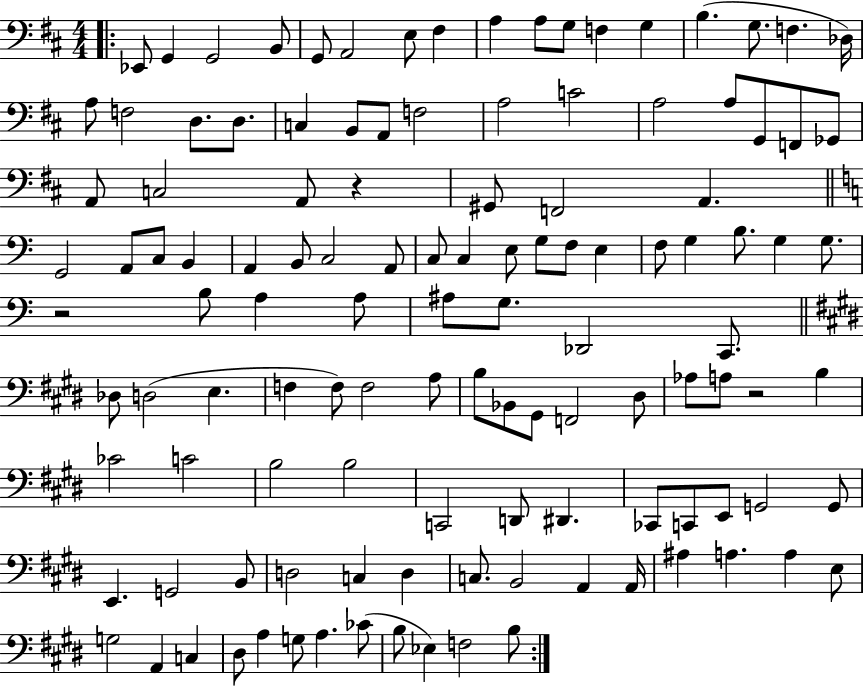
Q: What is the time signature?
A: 4/4